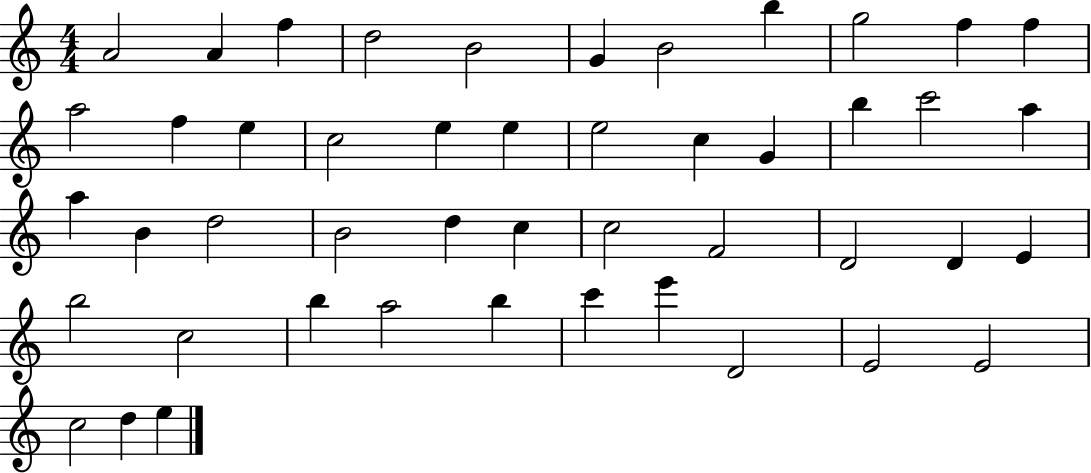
A4/h A4/q F5/q D5/h B4/h G4/q B4/h B5/q G5/h F5/q F5/q A5/h F5/q E5/q C5/h E5/q E5/q E5/h C5/q G4/q B5/q C6/h A5/q A5/q B4/q D5/h B4/h D5/q C5/q C5/h F4/h D4/h D4/q E4/q B5/h C5/h B5/q A5/h B5/q C6/q E6/q D4/h E4/h E4/h C5/h D5/q E5/q